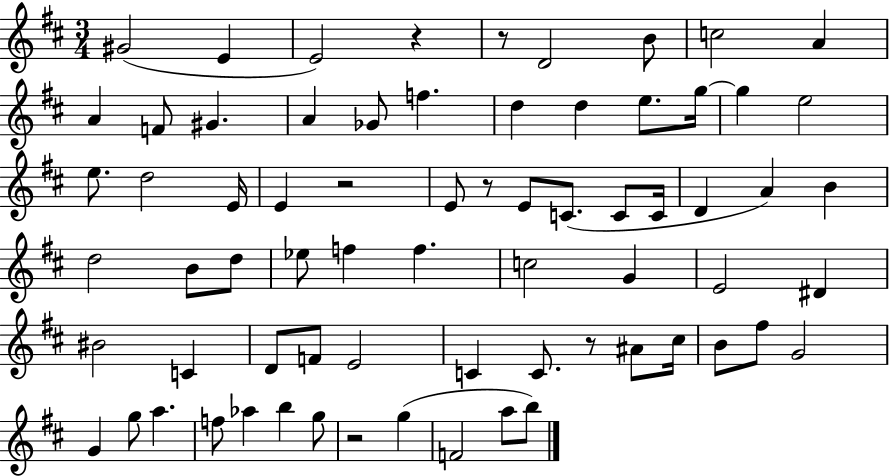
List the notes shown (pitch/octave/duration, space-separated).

G#4/h E4/q E4/h R/q R/e D4/h B4/e C5/h A4/q A4/q F4/e G#4/q. A4/q Gb4/e F5/q. D5/q D5/q E5/e. G5/s G5/q E5/h E5/e. D5/h E4/s E4/q R/h E4/e R/e E4/e C4/e. C4/e C4/s D4/q A4/q B4/q D5/h B4/e D5/e Eb5/e F5/q F5/q. C5/h G4/q E4/h D#4/q B#4/h C4/q D4/e F4/e E4/h C4/q C4/e. R/e A#4/e C#5/s B4/e F#5/e G4/h G4/q G5/e A5/q. F5/e Ab5/q B5/q G5/e R/h G5/q F4/h A5/e B5/e